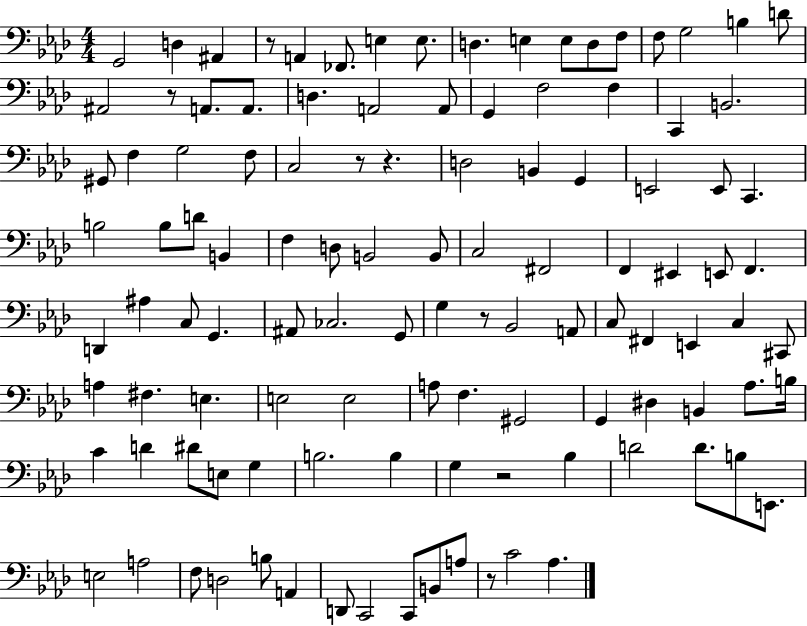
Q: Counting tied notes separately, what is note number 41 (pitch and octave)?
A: D4